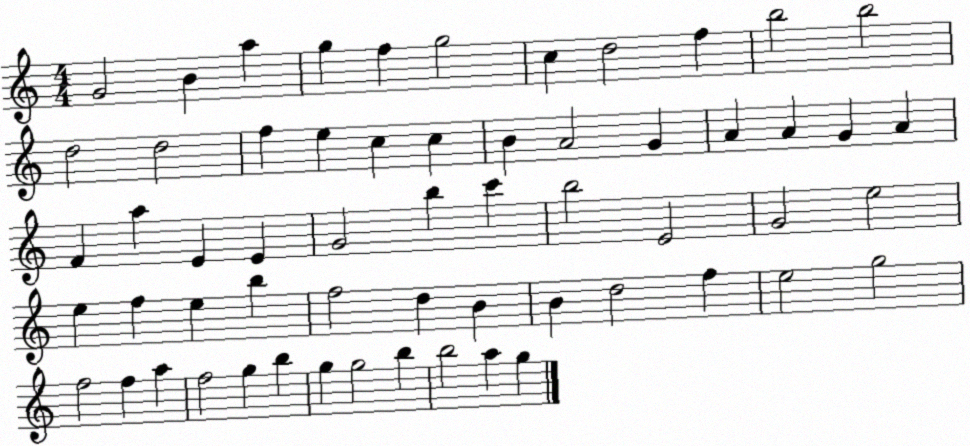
X:1
T:
M:4/4
L:1/8
K:C
G4 B2 a2 | g2 f2 g4 | c2 d4 f2 | b4 b4 |
d4 d4 | f2 e2 c2 c2 | B2 A4 G2 | A2 A2 G2 A2 |
F2 a2 E2 E2 | G4 b2 c'2 | b4 E4 | G4 e4 |
e2 f2 e2 b2 | f4 d2 B2 | B2 d4 f2 | e4 g4 |
f4 f2 a2 | f4 g2 b2 | g2 g4 b2 | b4 a2 g2 |]